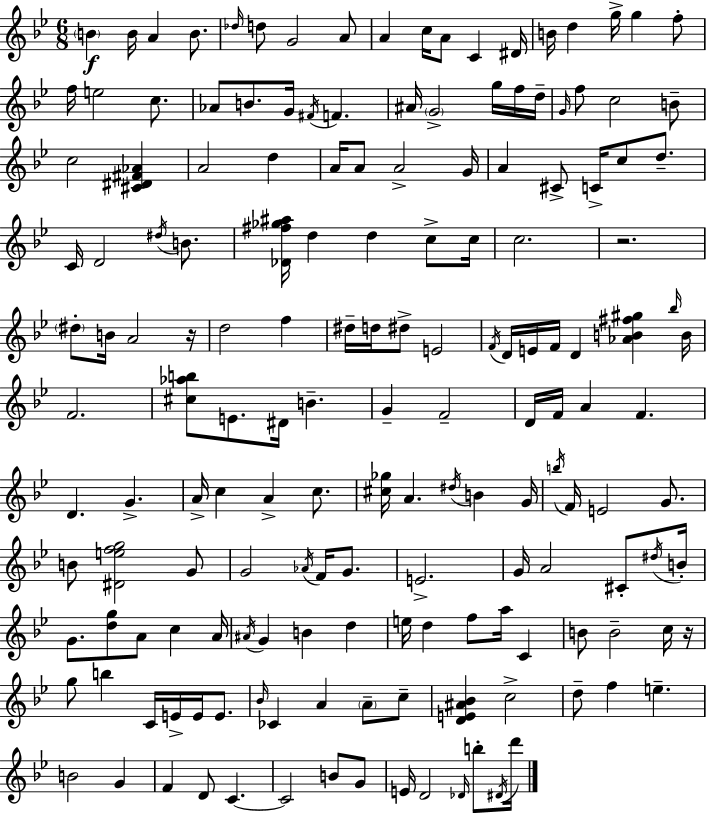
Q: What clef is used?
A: treble